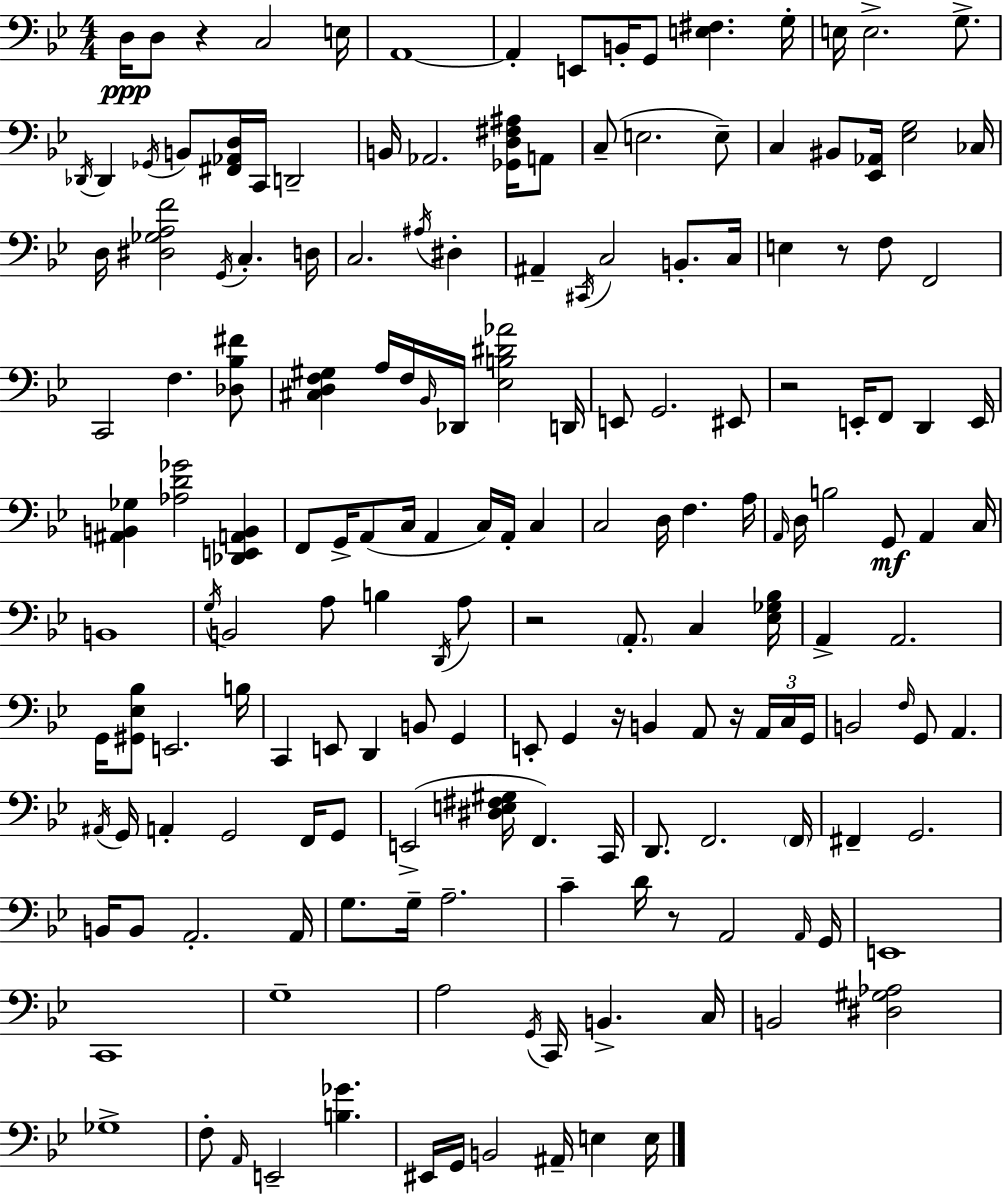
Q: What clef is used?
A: bass